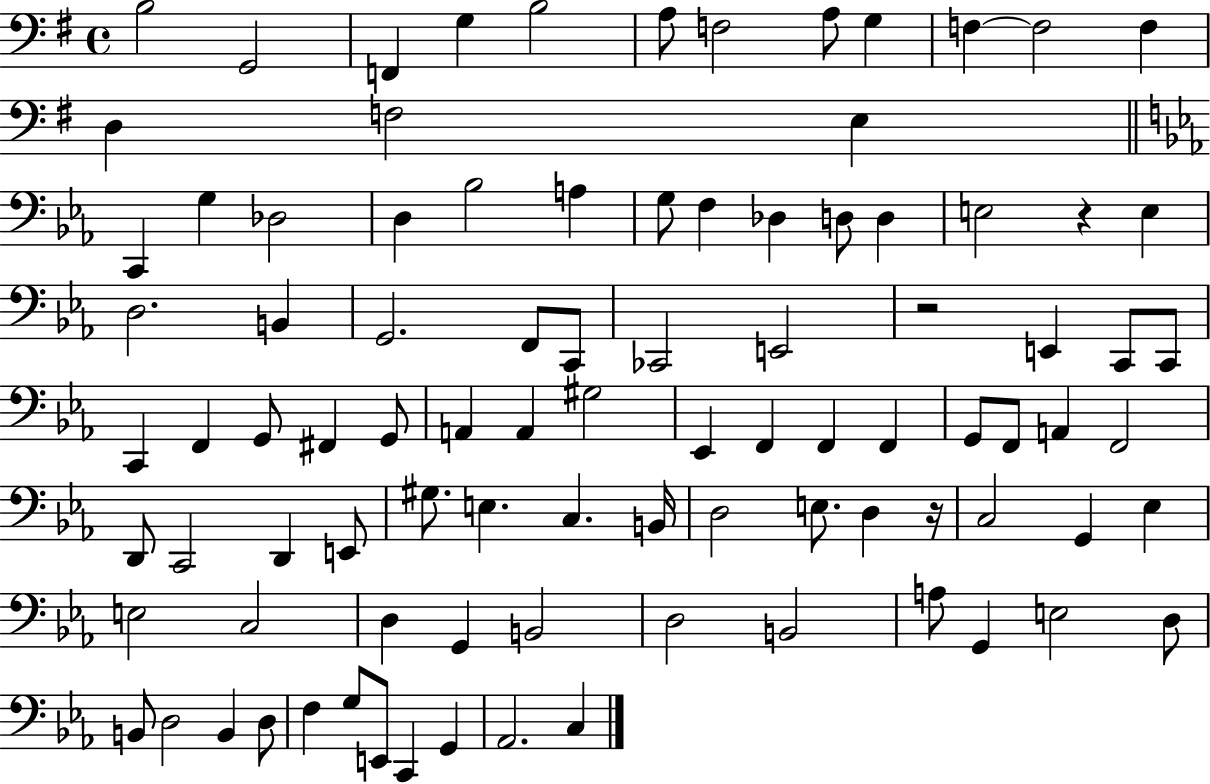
X:1
T:
M:C
L:1/8
K:G clef=bass
B,4 G,,4 | =F,,2 G,2 B,4 | A, =F,4 A, G,2 | =F,2- =F,4 =F,2 |
D,2 =F,4 E,2 ||
K:Eb clef=bass
C,,2 G,2 _D,4 | D,2 B,4 =A,2 | G, F,2 _D,2 =D, =D,2 | =E,4 z2 =E,2 |
D,6 =B,,2 | G,,6 F,, C,, | _C,,4 =E,,4 | z4 =E,,2 C,, C,, |
C,,2 F,,2 G,, ^F,,2 G,, | =A,,2 =A,,2 ^G,4 | E,,2 F,,2 F,,2 F,,2 | G,, F,, =A,,2 F,,4 |
D,, C,,4 D,,2 =E,, | ^G,3/2 =E,3 C,3 =B,,/2 | D,4 =E,3/2 D,2 z/2 | C,4 G,,2 E,2 |
=E,4 C,4 | D,2 G,,2 =B,,4 | D,4 =B,,4 | =A, G,,2 =E,4 D, |
=B,, D,4 =B,,2 D, | F,2 G, =E,, C,,2 G,,2 | A,,6 C,2 |]